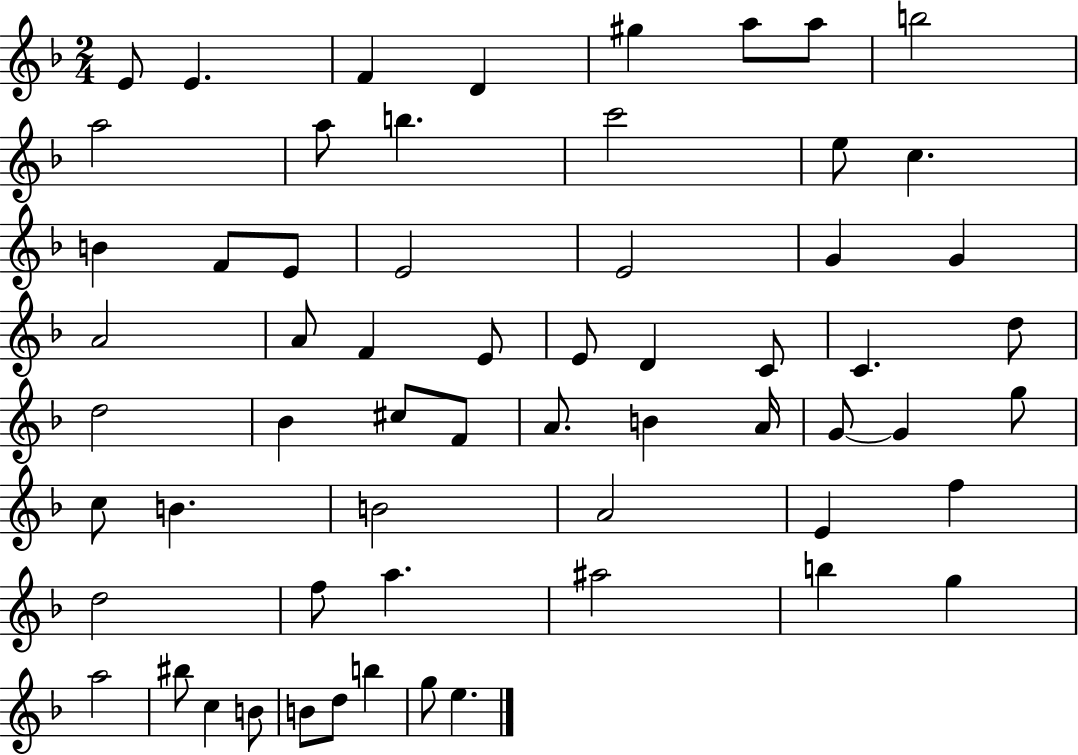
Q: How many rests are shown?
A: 0